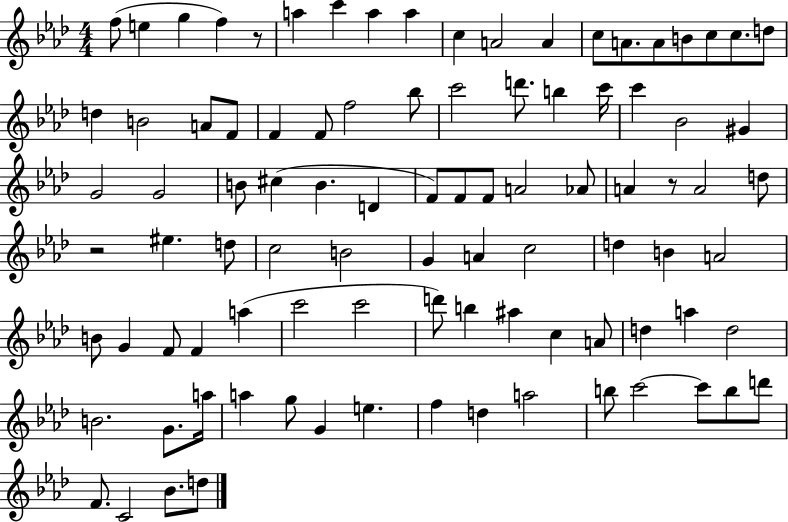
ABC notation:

X:1
T:
M:4/4
L:1/8
K:Ab
(f =e2 g2 f2) z | =a2 c'2 =a2 =a2 | c2 =A4 =A2 | c =A3/2 =A =B c c3/2 =d |
=d2 =B4 =A F | F2 F f4 b | c'4 =d'3/2 =b2 c'/2 | c'2 B4 ^G2 |
G4 G4 | =B (^c2 =B3 =D2 | F) F F =A4 _A | =A2 z =A4 =d |
z4 ^e3 =d | c4 =B4 | G2 =A2 c4 | =d2 =B2 =A4 |
=B G2 F F2 (=a2 | c'4 c'4 | =d') =b2 ^a2 c2 =A | =d2 =a2 =d4 |
=B6 G3/2 =a/2 | =a2 g G2 =e3 | f2 =d2 =a4 | =b c'4- c' =b =d' |
F3/2 C4 B3/2 =d |]